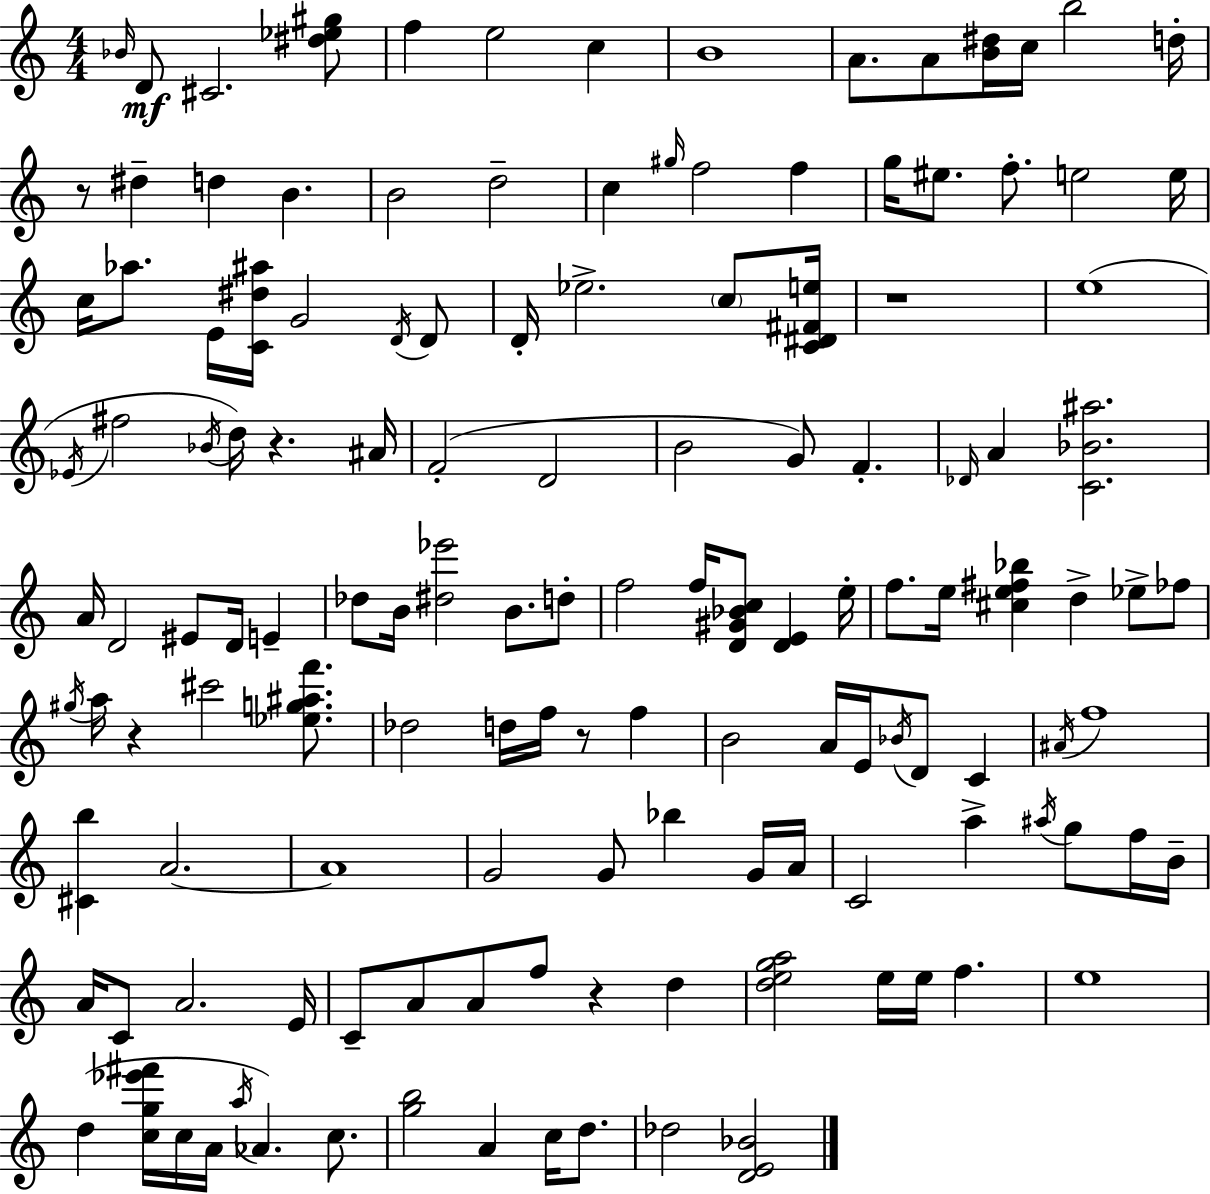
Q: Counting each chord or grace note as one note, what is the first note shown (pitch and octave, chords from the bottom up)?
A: Bb4